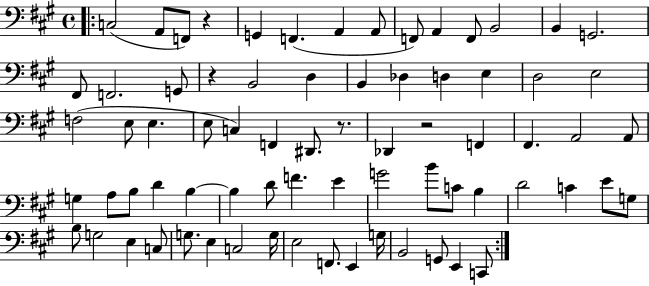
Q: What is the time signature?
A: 4/4